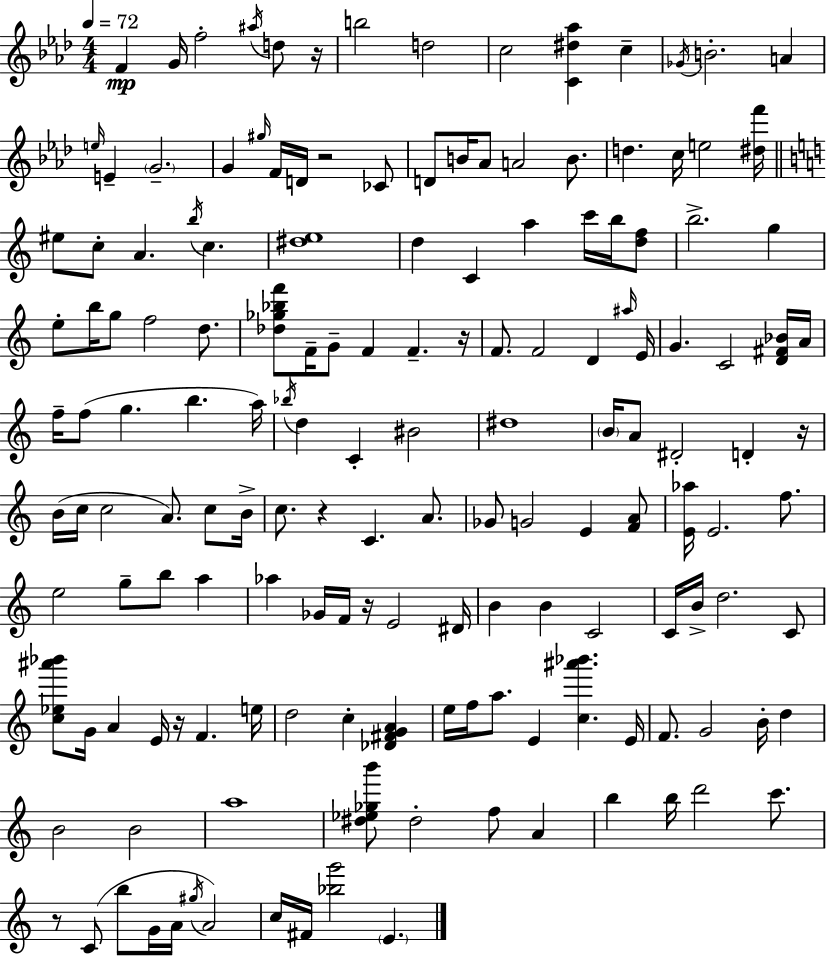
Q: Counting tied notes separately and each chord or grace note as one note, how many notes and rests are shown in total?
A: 157